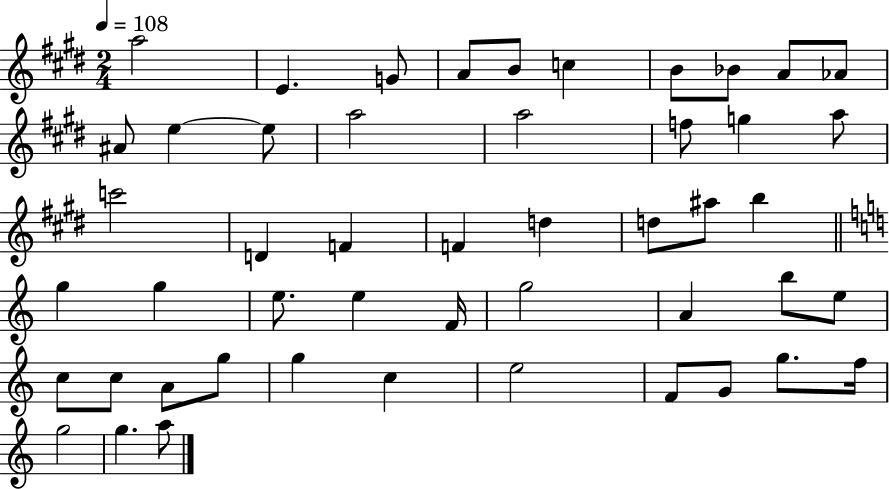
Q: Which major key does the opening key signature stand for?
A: E major